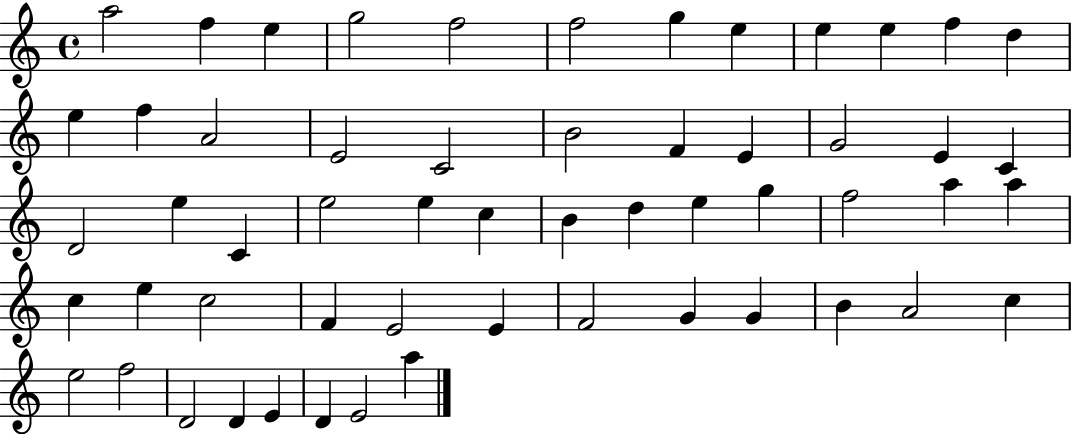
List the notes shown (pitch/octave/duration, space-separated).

A5/h F5/q E5/q G5/h F5/h F5/h G5/q E5/q E5/q E5/q F5/q D5/q E5/q F5/q A4/h E4/h C4/h B4/h F4/q E4/q G4/h E4/q C4/q D4/h E5/q C4/q E5/h E5/q C5/q B4/q D5/q E5/q G5/q F5/h A5/q A5/q C5/q E5/q C5/h F4/q E4/h E4/q F4/h G4/q G4/q B4/q A4/h C5/q E5/h F5/h D4/h D4/q E4/q D4/q E4/h A5/q